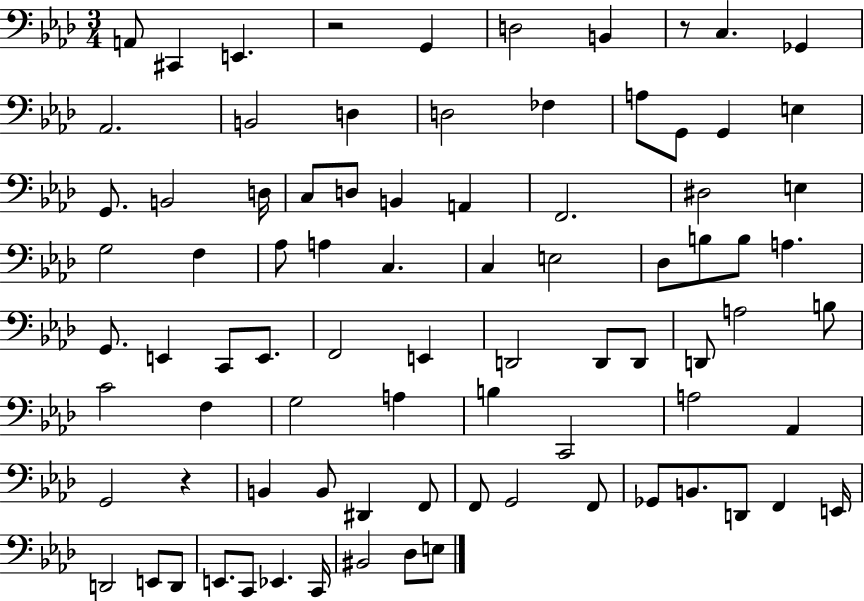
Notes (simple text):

A2/e C#2/q E2/q. R/h G2/q D3/h B2/q R/e C3/q. Gb2/q Ab2/h. B2/h D3/q D3/h Fb3/q A3/e G2/e G2/q E3/q G2/e. B2/h D3/s C3/e D3/e B2/q A2/q F2/h. D#3/h E3/q G3/h F3/q Ab3/e A3/q C3/q. C3/q E3/h Db3/e B3/e B3/e A3/q. G2/e. E2/q C2/e E2/e. F2/h E2/q D2/h D2/e D2/e D2/e A3/h B3/e C4/h F3/q G3/h A3/q B3/q C2/h A3/h Ab2/q G2/h R/q B2/q B2/e D#2/q F2/e F2/e G2/h F2/e Gb2/e B2/e. D2/e F2/q E2/s D2/h E2/e D2/e E2/e. C2/e Eb2/q. C2/s B#2/h Db3/e E3/e